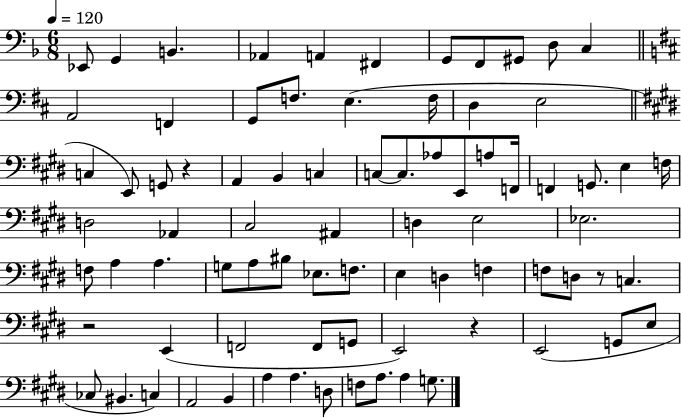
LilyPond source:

{
  \clef bass
  \numericTimeSignature
  \time 6/8
  \key f \major
  \tempo 4 = 120
  ees,8 g,4 b,4. | aes,4 a,4 fis,4 | g,8 f,8 gis,8 d8 c4 | \bar "||" \break \key b \minor a,2 f,4 | g,8 f8. e4.( f16 | d4 e2 | \bar "||" \break \key e \major c4 e,8) g,8 r4 | a,4 b,4 c4 | c8~ c8. aes8 e,8 a8 f,16 | f,4 g,8. e4 f16 | \break d2 aes,4 | cis2 ais,4 | d4 e2 | ees2. | \break f8 a4 a4. | g8 a8 bis8 ees8. f8. | e4 d4 f4 | f8 d8 r8 c4. | \break r2 e,4( | f,2 f,8 g,8 | e,2) r4 | e,2( g,8 e8 | \break ces8 bis,4. c4) | a,2 b,4 | a4 a4. d8 | f8 a8. a4 g8. | \break \bar "|."
}